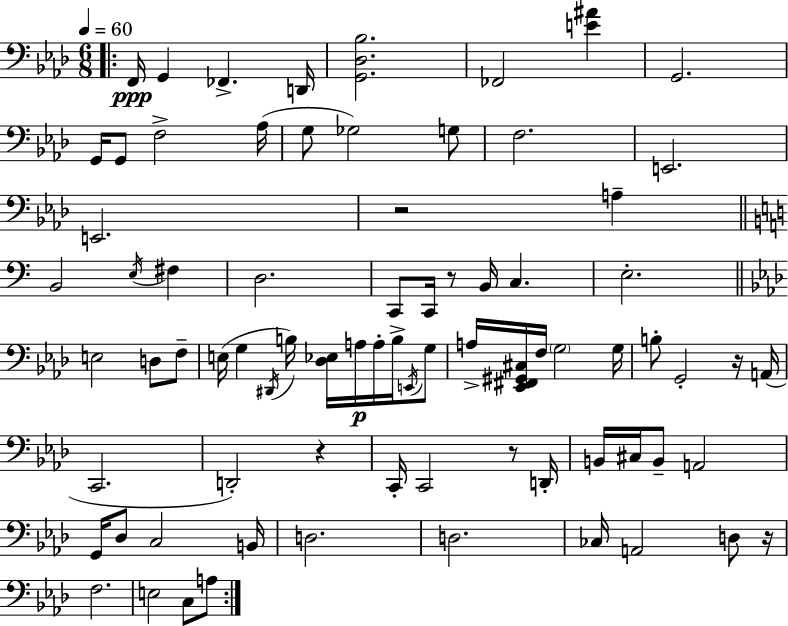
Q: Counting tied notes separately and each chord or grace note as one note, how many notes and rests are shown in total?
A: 77